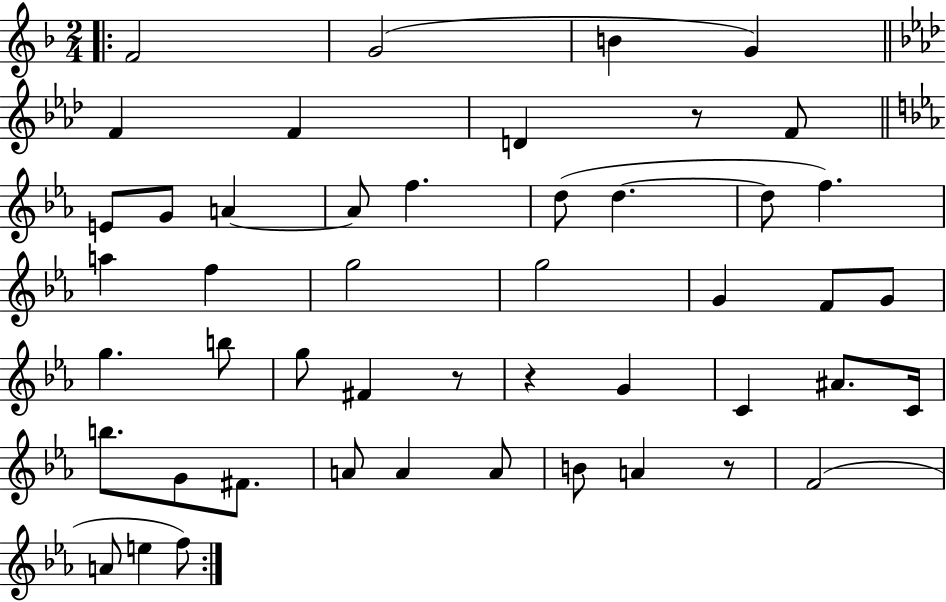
F4/h G4/h B4/q G4/q F4/q F4/q D4/q R/e F4/e E4/e G4/e A4/q A4/e F5/q. D5/e D5/q. D5/e F5/q. A5/q F5/q G5/h G5/h G4/q F4/e G4/e G5/q. B5/e G5/e F#4/q R/e R/q G4/q C4/q A#4/e. C4/s B5/e. G4/e F#4/e. A4/e A4/q A4/e B4/e A4/q R/e F4/h A4/e E5/q F5/e